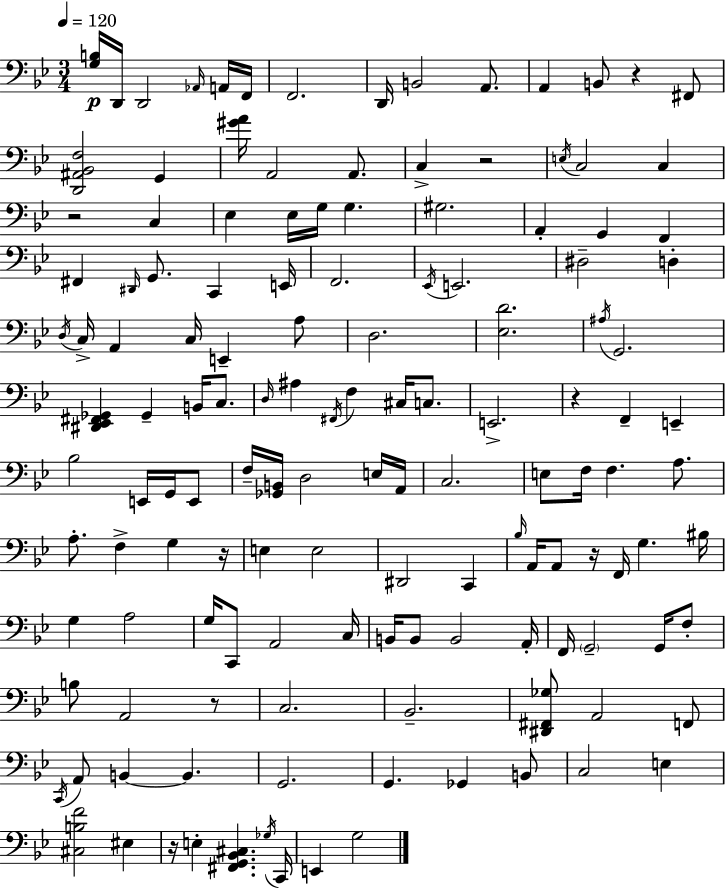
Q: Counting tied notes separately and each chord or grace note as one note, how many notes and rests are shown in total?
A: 138